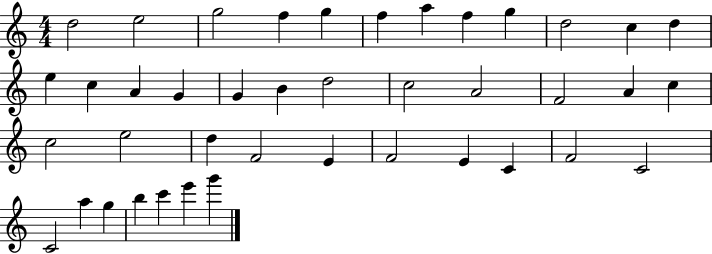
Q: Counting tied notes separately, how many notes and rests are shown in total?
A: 41